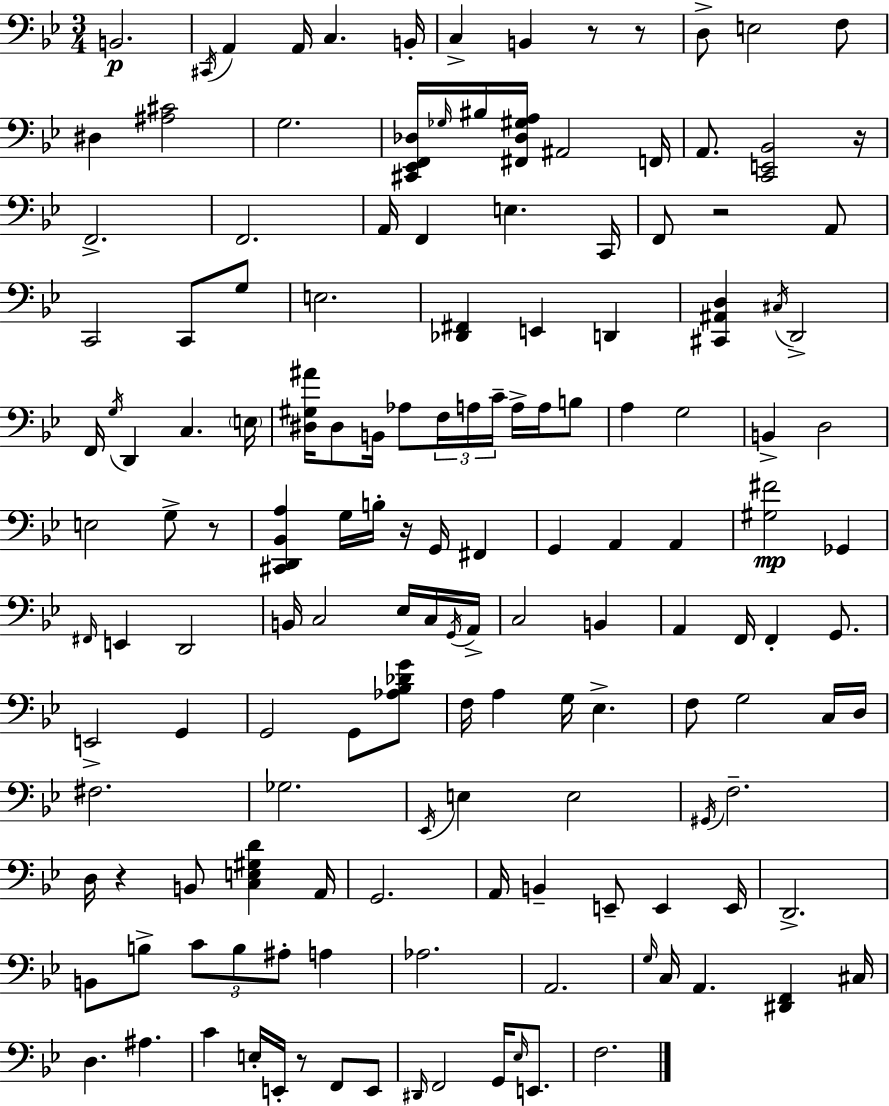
B2/h. {C#2/s} A2/q A2/s C3/q. B2/s C3/q B2/q R/e R/e D3/e E3/h F3/e D#3/q [A#3,C#4]/h G3/h. [C#2,Eb2,F2,Db3]/s {Gb3/s} B#3/s [F#2,Db3,G#3,A3]/s A#2/h F2/s A2/e. [C2,E2,Bb2]/h R/s F2/h. F2/h. A2/s F2/q E3/q. C2/s F2/e R/h A2/e C2/h C2/e G3/e E3/h. [Db2,F#2]/q E2/q D2/q [C#2,A#2,D3]/q {C#3/s} D2/h F2/s {G3/s} D2/q C3/q. E3/s [D#3,G#3,A#4]/s D#3/e B2/s Ab3/e 3(F3/s A3/s C4/s) A3/s A3/s B3/e A3/q G3/h B2/q D3/h E3/h G3/e R/e [C#2,D2,Bb2,A3]/q G3/s B3/s R/s G2/s F#2/q G2/q A2/q A2/q [G#3,F#4]/h Gb2/q {F#2/s} E2/q D2/h B2/s C3/h Eb3/s C3/s {G2/s} A2/s C3/h B2/q A2/q F2/s F2/q G2/e. E2/h G2/q G2/h G2/e [Ab3,Bb3,Db4,G4]/e F3/s A3/q G3/s Eb3/q. F3/e G3/h C3/s D3/s F#3/h. Gb3/h. {Eb2/s} E3/q E3/h {G#2/s} F3/h. D3/s R/q B2/e [C3,E3,G#3,D4]/q A2/s G2/h. A2/s B2/q E2/e E2/q E2/s D2/h. B2/e B3/e 3(C4/e B3/e A#3/e) A3/q Ab3/h. A2/h. {G3/s} C3/s A2/q. [D#2,F2]/q C#3/s D3/q. A#3/q. C4/q E3/s E2/s R/e F2/e E2/e {D#2/s} F2/h G2/s {Eb3/s} E2/e. F3/h.